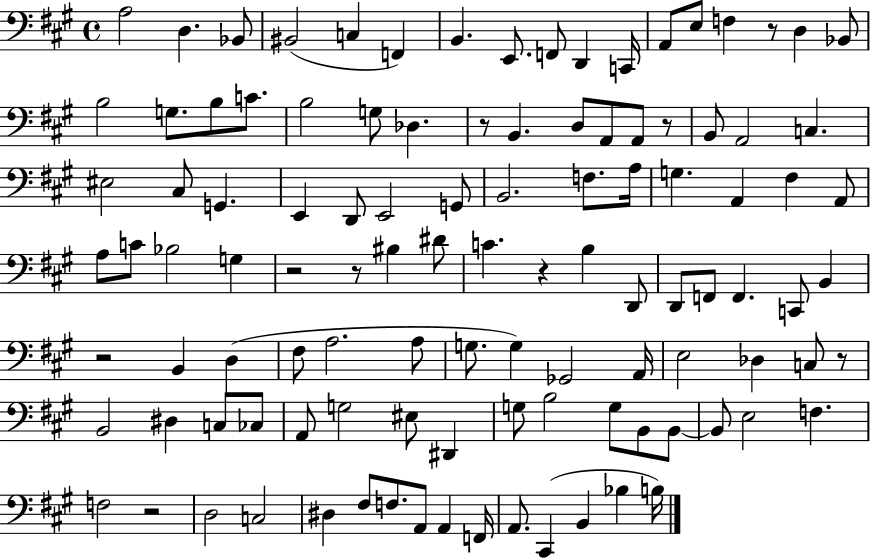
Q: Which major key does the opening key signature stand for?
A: A major